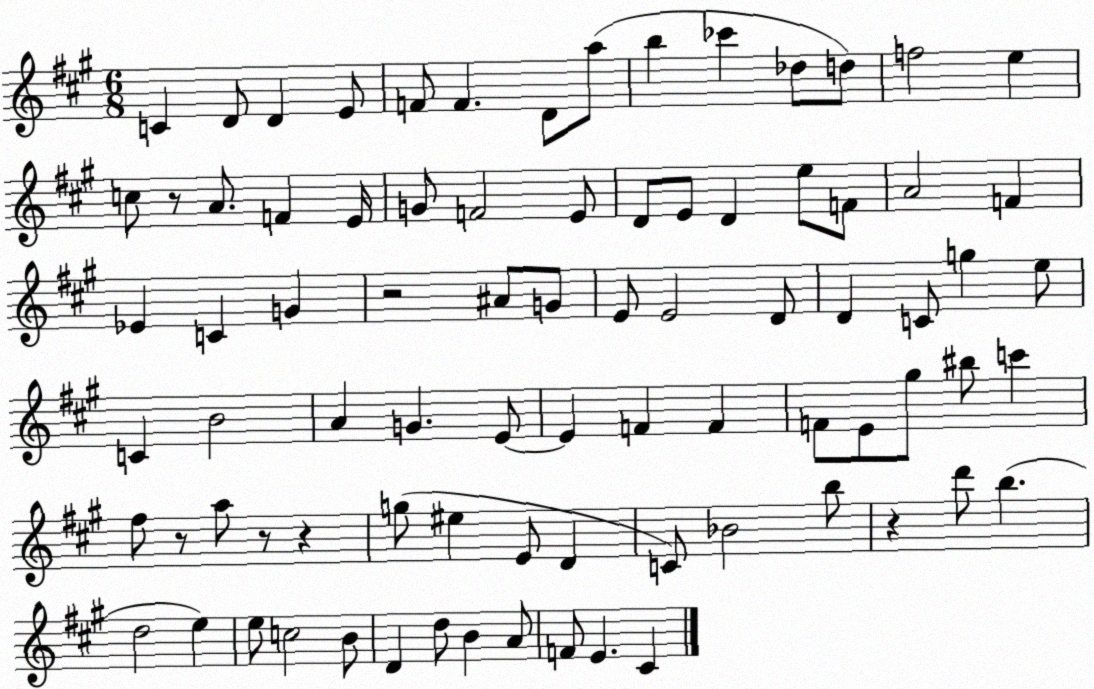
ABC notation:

X:1
T:
M:6/8
L:1/8
K:A
=C2 D D2 E | =F =F3 D (a | b2 _c'2 _d =d) | =f4 e2 |
=c z A3/2 =F2 E/2 | =G =F4 E | D E D2 e =F | A4 =F2 |
_E2 =C2 =G2 | z4 ^A =G | E E4 D | D2 =C =g2 e |
=C2 B4 | A2 =G3 E- | E2 =F2 =F2 | =F E g ^b =c'2 |
f z a z z2 | (=g ^e2 =E D2 | =C) _B4 =b | z2 d' (b3 |
d4 e2) | e =c4 B | D2 d B2 A | =F E3 C2 |]